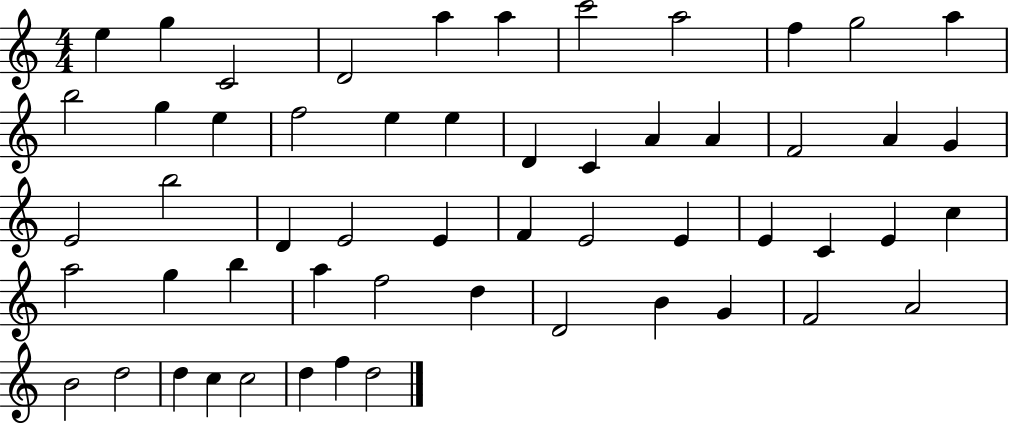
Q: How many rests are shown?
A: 0